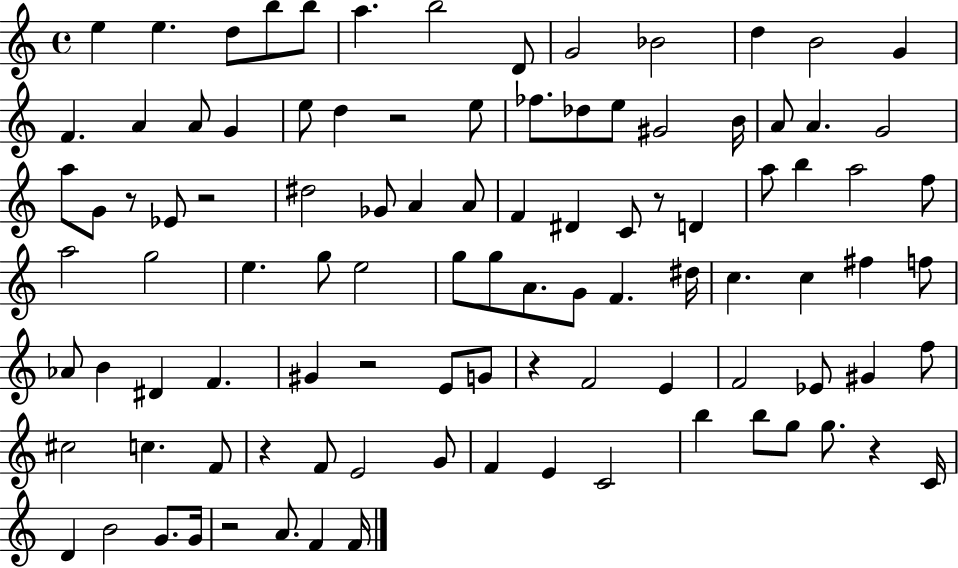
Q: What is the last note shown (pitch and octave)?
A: F4